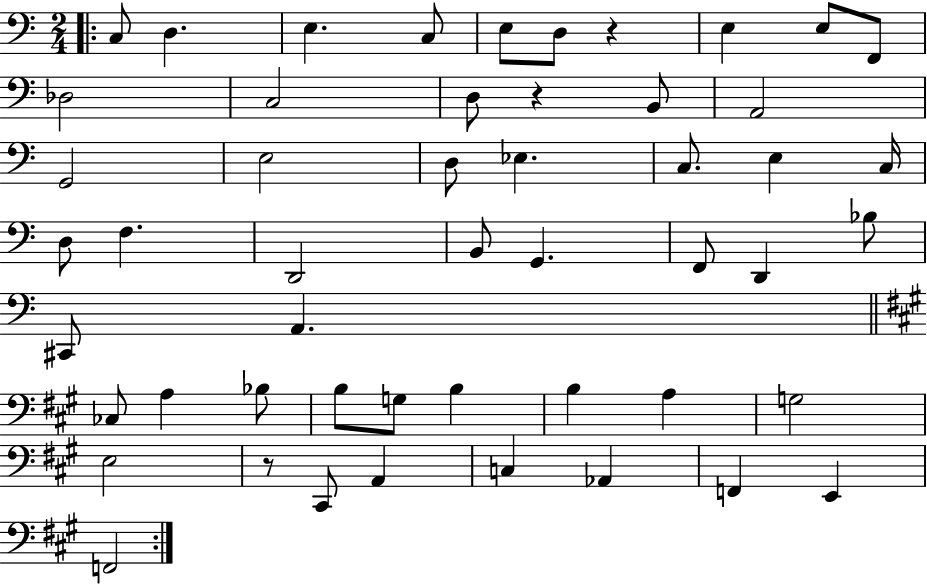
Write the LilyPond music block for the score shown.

{
  \clef bass
  \numericTimeSignature
  \time 2/4
  \key c \major
  \repeat volta 2 { \bar ".|:" c8 d4. | e4. c8 | e8 d8 r4 | e4 e8 f,8 | \break des2 | c2 | d8 r4 b,8 | a,2 | \break g,2 | e2 | d8 ees4. | c8. e4 c16 | \break d8 f4. | d,2 | b,8 g,4. | f,8 d,4 bes8 | \break cis,8 a,4. | \bar "||" \break \key a \major ces8 a4 bes8 | b8 g8 b4 | b4 a4 | g2 | \break e2 | r8 cis,8 a,4 | c4 aes,4 | f,4 e,4 | \break f,2 | }
}